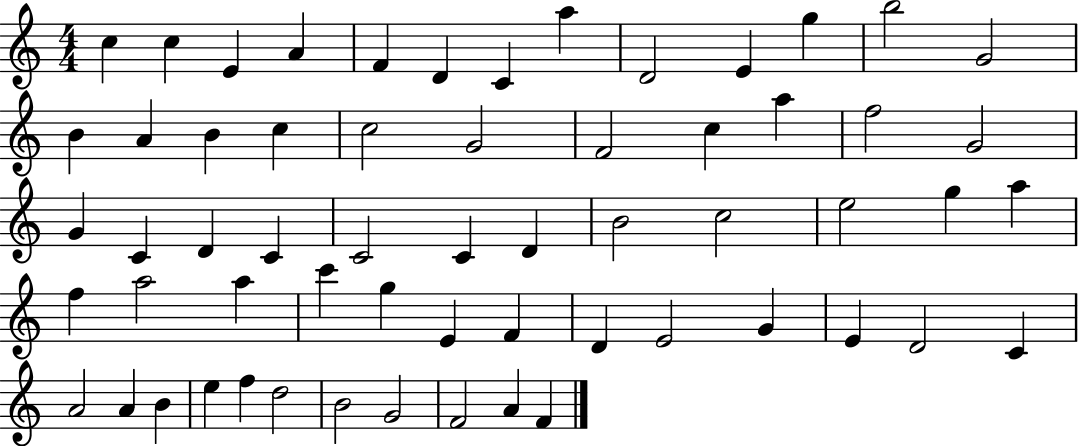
C5/q C5/q E4/q A4/q F4/q D4/q C4/q A5/q D4/h E4/q G5/q B5/h G4/h B4/q A4/q B4/q C5/q C5/h G4/h F4/h C5/q A5/q F5/h G4/h G4/q C4/q D4/q C4/q C4/h C4/q D4/q B4/h C5/h E5/h G5/q A5/q F5/q A5/h A5/q C6/q G5/q E4/q F4/q D4/q E4/h G4/q E4/q D4/h C4/q A4/h A4/q B4/q E5/q F5/q D5/h B4/h G4/h F4/h A4/q F4/q